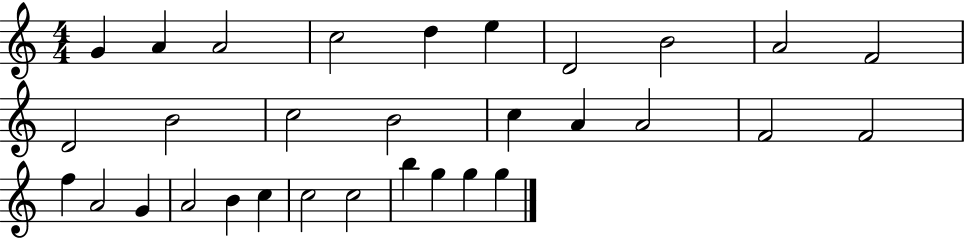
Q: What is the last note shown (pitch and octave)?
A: G5